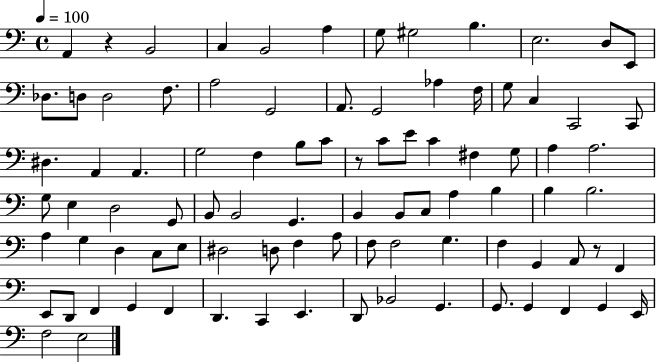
A2/q R/q B2/h C3/q B2/h A3/q G3/e G#3/h B3/q. E3/h. D3/e E2/e Db3/e. D3/e D3/h F3/e. A3/h G2/h A2/e. G2/h Ab3/q F3/s G3/e C3/q C2/h C2/e D#3/q. A2/q A2/q. G3/h F3/q B3/e C4/e R/e C4/e E4/e C4/q F#3/q G3/e A3/q A3/h. G3/e E3/q D3/h G2/e B2/e B2/h G2/q. B2/q B2/e C3/e A3/q B3/q B3/q B3/h. A3/q G3/q D3/q C3/e E3/e D#3/h D3/e F3/q A3/e F3/e F3/h G3/q. F3/q G2/q A2/e R/e F2/q E2/e D2/e F2/q G2/q F2/q D2/q. C2/q E2/q. D2/e Bb2/h G2/q. G2/e. G2/q F2/q G2/q E2/s F3/h E3/h